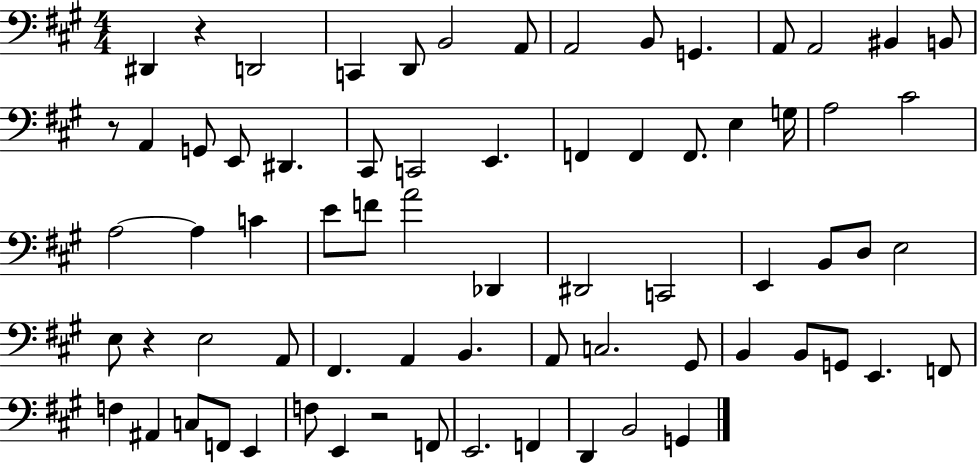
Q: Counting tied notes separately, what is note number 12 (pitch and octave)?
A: B#2